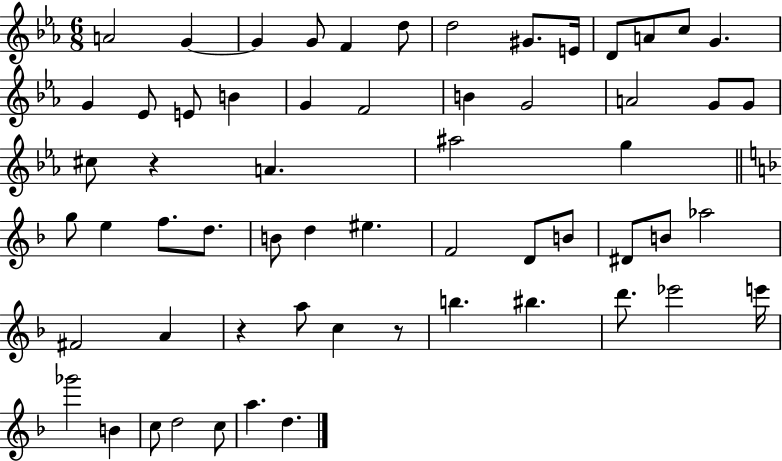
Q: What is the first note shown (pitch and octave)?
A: A4